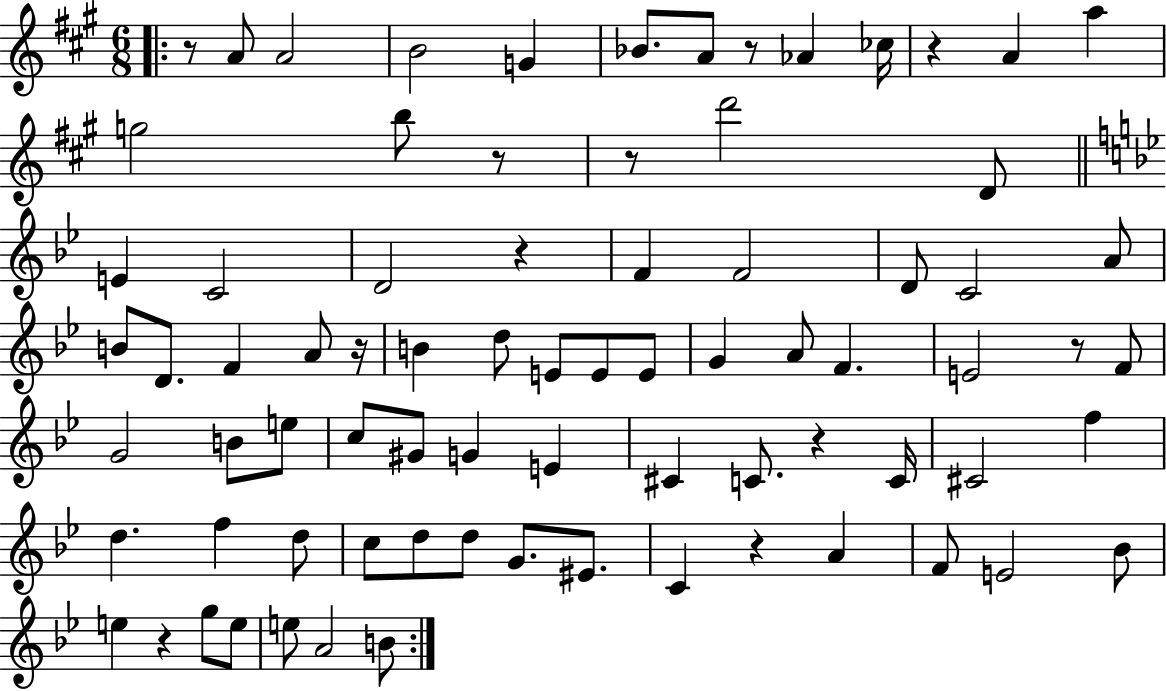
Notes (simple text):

R/e A4/e A4/h B4/h G4/q Bb4/e. A4/e R/e Ab4/q Cb5/s R/q A4/q A5/q G5/h B5/e R/e R/e D6/h D4/e E4/q C4/h D4/h R/q F4/q F4/h D4/e C4/h A4/e B4/e D4/e. F4/q A4/e R/s B4/q D5/e E4/e E4/e E4/e G4/q A4/e F4/q. E4/h R/e F4/e G4/h B4/e E5/e C5/e G#4/e G4/q E4/q C#4/q C4/e. R/q C4/s C#4/h F5/q D5/q. F5/q D5/e C5/e D5/e D5/e G4/e. E#4/e. C4/q R/q A4/q F4/e E4/h Bb4/e E5/q R/q G5/e E5/e E5/e A4/h B4/e